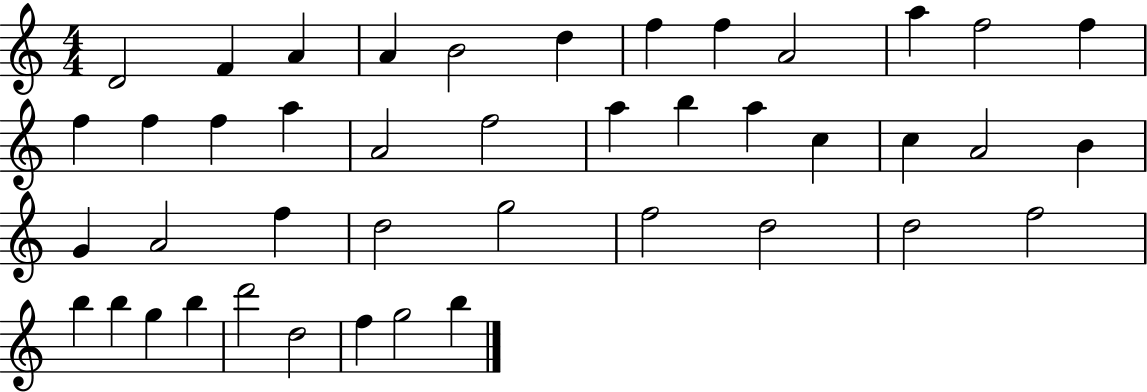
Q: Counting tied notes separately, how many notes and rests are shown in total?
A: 43